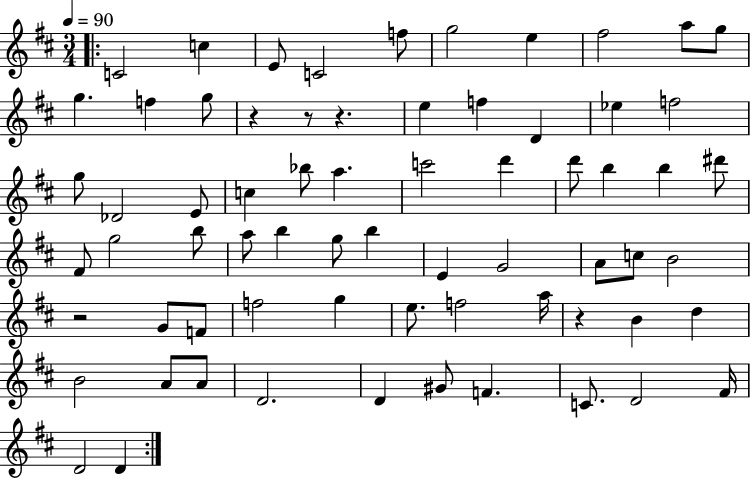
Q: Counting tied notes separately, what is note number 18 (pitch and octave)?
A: F5